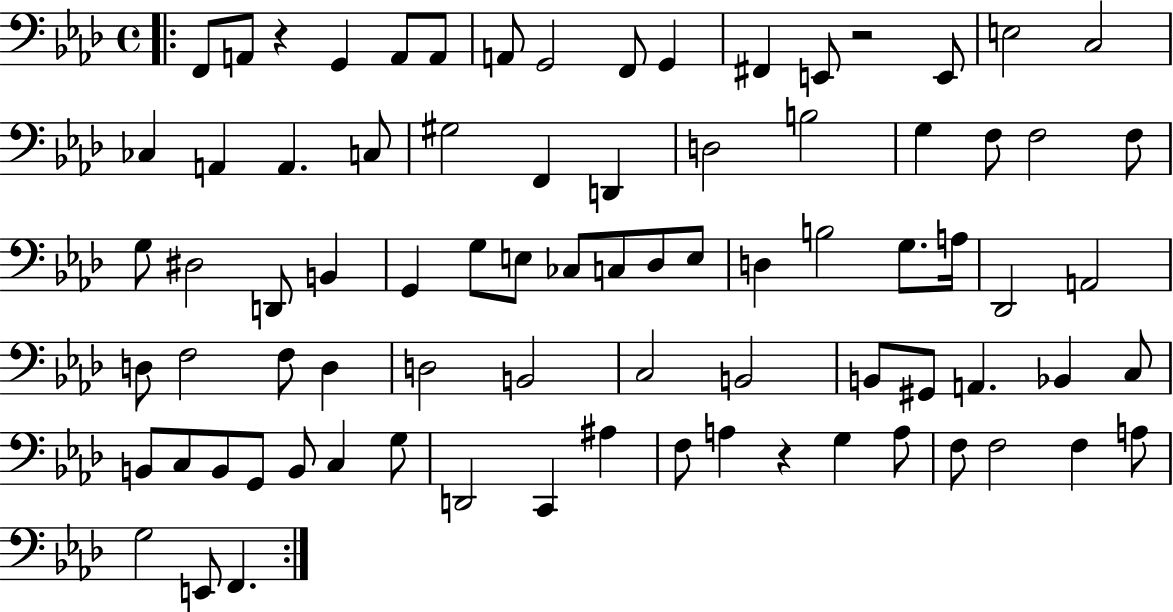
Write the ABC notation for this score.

X:1
T:
M:C
L:1/8
K:Ab clef=bass
|: F,, =A,, z2 G,,2 =A,, =A,, | =A,, G,,4 F,, G,,2 | ^F,,2 =E,, z4 =E,, | =E,4 C,4 |
_C,2 =A,,2 =A,,3 =C, | ^G,4 F,,2 =D,,2 | =D,4 =B,4 | G,2 F, F,4 F, |
G, ^D,4 =D,, =B,,2 | G,,2 G, =E, _C, =C, D, =E, | =D,2 =B,4 G,3/2 =A,/2 | D,,4 =A,,4 |
=D, F,4 F, =D,2 | =D,4 =B,,4 | C,4 =B,,4 | =B,, ^G,, =A,,3 _B,,2 C, |
=B,, C, =B,, G,, =B,, C,2 G, | =D,,4 C,,2 ^A,2 | F, =A,2 z2 G,2 =A, | F, F,4 F,2 =A, |
G,4 =E,, F,,3 :|